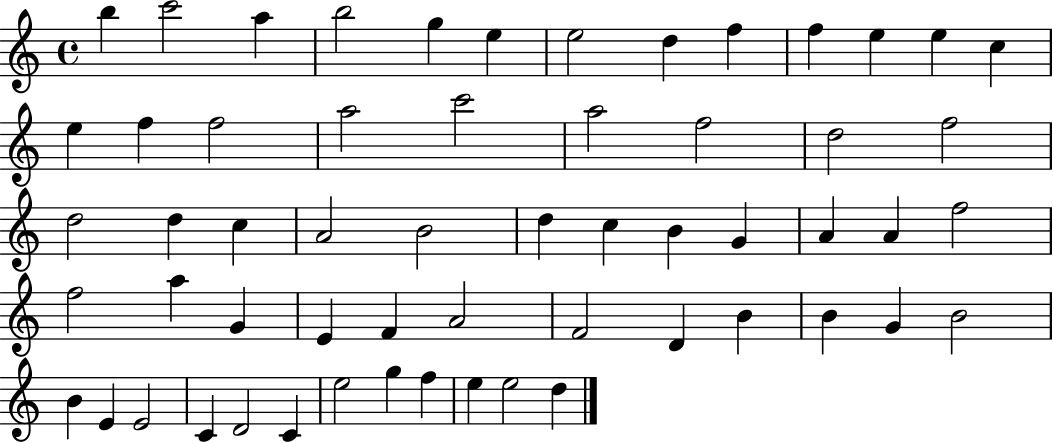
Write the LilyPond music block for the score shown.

{
  \clef treble
  \time 4/4
  \defaultTimeSignature
  \key c \major
  b''4 c'''2 a''4 | b''2 g''4 e''4 | e''2 d''4 f''4 | f''4 e''4 e''4 c''4 | \break e''4 f''4 f''2 | a''2 c'''2 | a''2 f''2 | d''2 f''2 | \break d''2 d''4 c''4 | a'2 b'2 | d''4 c''4 b'4 g'4 | a'4 a'4 f''2 | \break f''2 a''4 g'4 | e'4 f'4 a'2 | f'2 d'4 b'4 | b'4 g'4 b'2 | \break b'4 e'4 e'2 | c'4 d'2 c'4 | e''2 g''4 f''4 | e''4 e''2 d''4 | \break \bar "|."
}